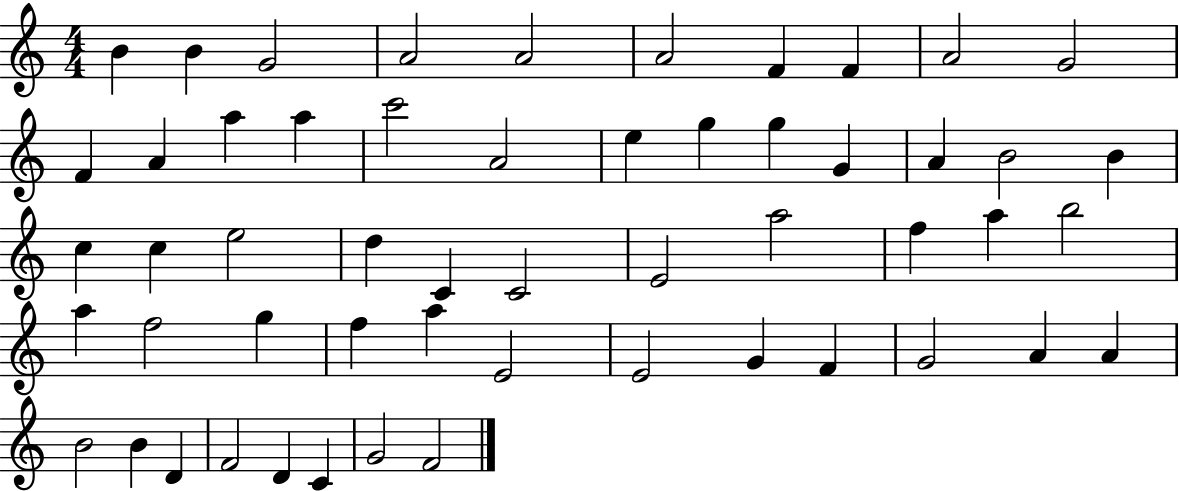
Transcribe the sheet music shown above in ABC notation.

X:1
T:
M:4/4
L:1/8
K:C
B2 B2 G4 | A4 A4 | A4 F2 F2 | A4 G4 |
F2 A2 a2 a2 | c'4 A4 | e2 g2 g2 G2 | A2 B4 B2 |
c2 c2 e4 | d2 C2 C4 | E4 a4 | f2 a2 b4 |
a2 f4 g2 | f2 a2 E4 | E4 G2 F2 | G4 A2 A2 |
B4 B2 D2 | F4 D2 C2 | G4 F4 |]